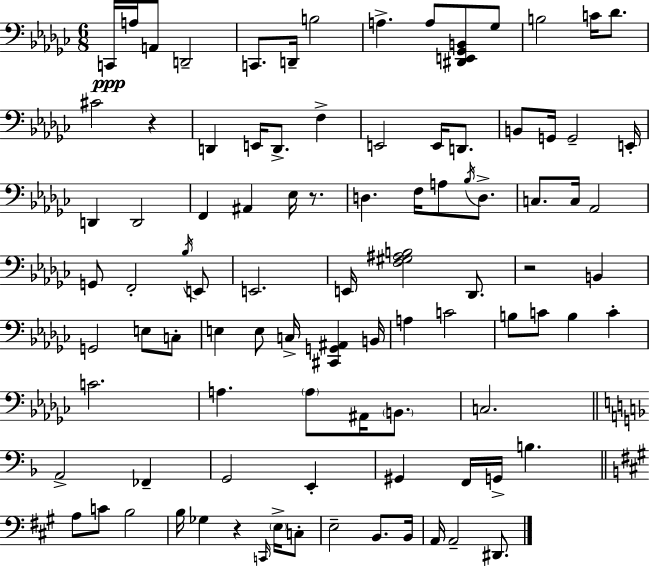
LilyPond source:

{
  \clef bass
  \numericTimeSignature
  \time 6/8
  \key ees \minor
  c,16\ppp a16 a,8 d,2-- | c,8. d,16-- b2 | a4.-> a8 <dis, e, ges, b,>8 ges8 | b2 c'16 des'8. | \break cis'2 r4 | d,4 e,16 d,8.-> f4-> | e,2 e,16 d,8. | b,8 g,16 g,2-- e,16-. | \break d,4 d,2 | f,4 ais,4 ees16 r8. | d4. f16 a8 \acciaccatura { bes16 } d8.-> | c8. c16 aes,2 | \break g,8 f,2-. \acciaccatura { bes16 } e,8 | e,2. | e,16 <f gis ais b>2 des,8. | r2 b,4 | \break g,2 e8 c8-. | e4 e8 c16-> <cis, g, ais,>4 b,16 | a4 c'2 | b8 c'8 b4 c'4-. | \break c'2. | a4. \parenthesize a8 ais,16 \parenthesize b,8. | c2. | \bar "||" \break \key f \major a,2-> fes,4-- | g,2 e,4-. | gis,4 f,16 g,16-> b4. | \bar "||" \break \key a \major a8 c'8 b2 | b16 ges4 r4 \grace { c,16 } \parenthesize e16-> c8-. | e2-- b,8. b,16 | a,16 a,2-- dis,8. | \break \bar "|."
}